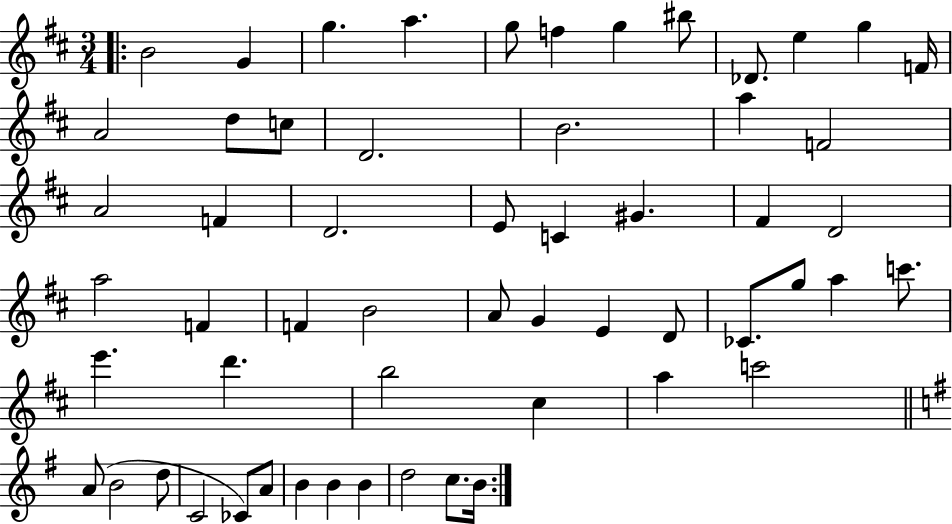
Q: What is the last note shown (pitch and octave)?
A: B4